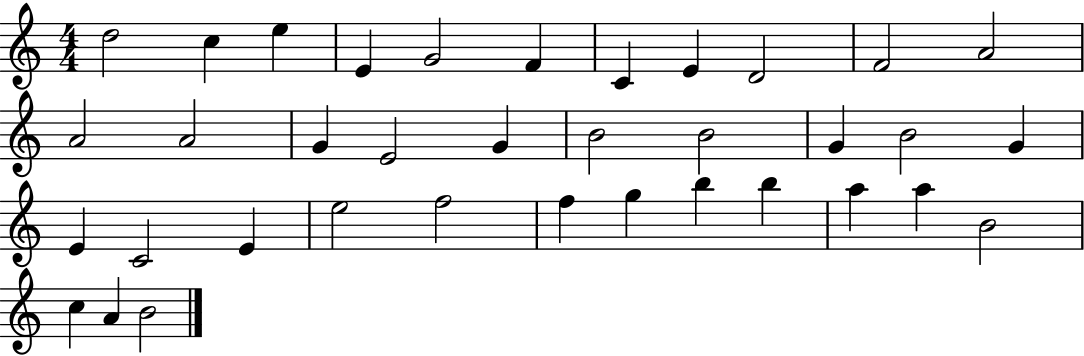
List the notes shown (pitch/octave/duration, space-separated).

D5/h C5/q E5/q E4/q G4/h F4/q C4/q E4/q D4/h F4/h A4/h A4/h A4/h G4/q E4/h G4/q B4/h B4/h G4/q B4/h G4/q E4/q C4/h E4/q E5/h F5/h F5/q G5/q B5/q B5/q A5/q A5/q B4/h C5/q A4/q B4/h